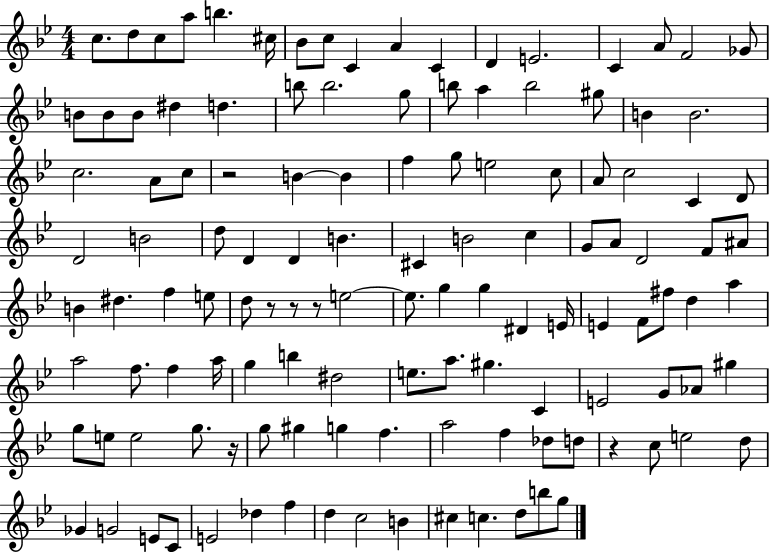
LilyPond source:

{
  \clef treble
  \numericTimeSignature
  \time 4/4
  \key bes \major
  c''8. d''8 c''8 a''8 b''4. cis''16 | bes'8 c''8 c'4 a'4 c'4 | d'4 e'2. | c'4 a'8 f'2 ges'8 | \break b'8 b'8 b'8 dis''4 d''4. | b''8 b''2. g''8 | b''8 a''4 b''2 gis''8 | b'4 b'2. | \break c''2. a'8 c''8 | r2 b'4~ b'4 | f''4 g''8 e''2 c''8 | a'8 c''2 c'4 d'8 | \break d'2 b'2 | d''8 d'4 d'4 b'4. | cis'4 b'2 c''4 | g'8 a'8 d'2 f'8 ais'8 | \break b'4 dis''4. f''4 e''8 | d''8 r8 r8 r8 e''2~ | e''8. g''4 g''4 dis'4 e'16 | e'4 f'8 fis''8 d''4 a''4 | \break a''2 f''8. f''4 a''16 | g''4 b''4 dis''2 | e''8. a''8. gis''4. c'4 | e'2 g'8 aes'8 gis''4 | \break g''8 e''8 e''2 g''8. r16 | g''8 gis''4 g''4 f''4. | a''2 f''4 des''8 d''8 | r4 c''8 e''2 d''8 | \break ges'4 g'2 e'8 c'8 | e'2 des''4 f''4 | d''4 c''2 b'4 | cis''4 c''4. d''8 b''8 g''8 | \break \bar "|."
}